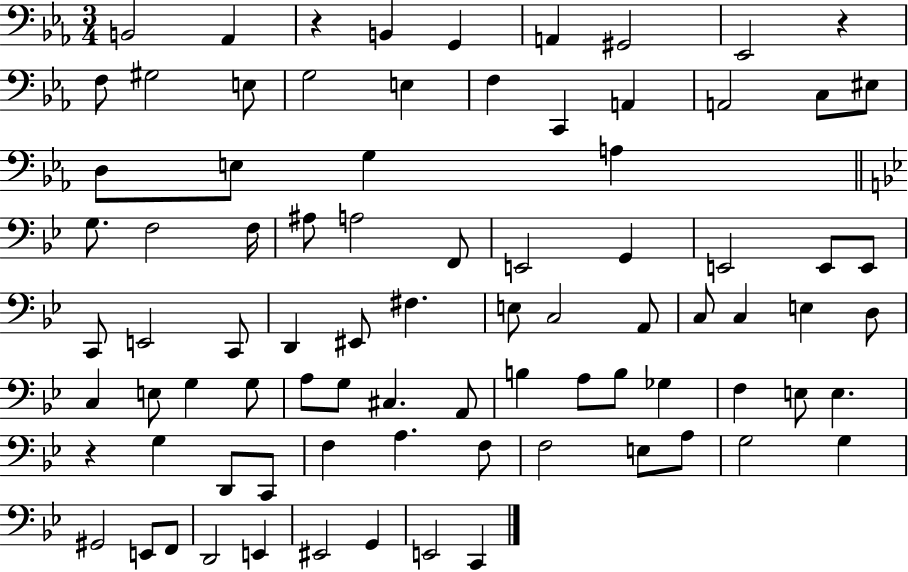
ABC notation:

X:1
T:
M:3/4
L:1/8
K:Eb clef=bass
=B,,4 A,,2 | z2 =B,,2 G,,2 | =A,,2 ^G,,4 | E,,4 z2 |
F, ^G,4 =E, | G,4 =E,2 | F,2 C,,2 =A,,2 | =A,,4 C, ^E, |
D, =E, G,2 =A,2 ||
K:Bb clef=bass
G,3/2 F,4 F,/2 | ^A, =A,4 F,, | =E,,4 G,,2 | =E,,4 =E,, =E,, |
C,, =E,,4 C,, | D,,2 ^E,, ^F,3 | =E, C,4 A,, | C, C,2 =E,2 D, |
C,2 =E, G,2 G, | A, G, ^C,3 A,, | =B,2 A, =B, _G,2 | F,2 =E, =E,3 |
z2 G,2 D,, C,, | F,2 A,3 F, | F,4 =E, A, | G,4 G,2 |
^G,,4 =E,, F,, | D,,4 =E,,2 | ^E,,4 G,,2 | =E,,4 C,,2 |]